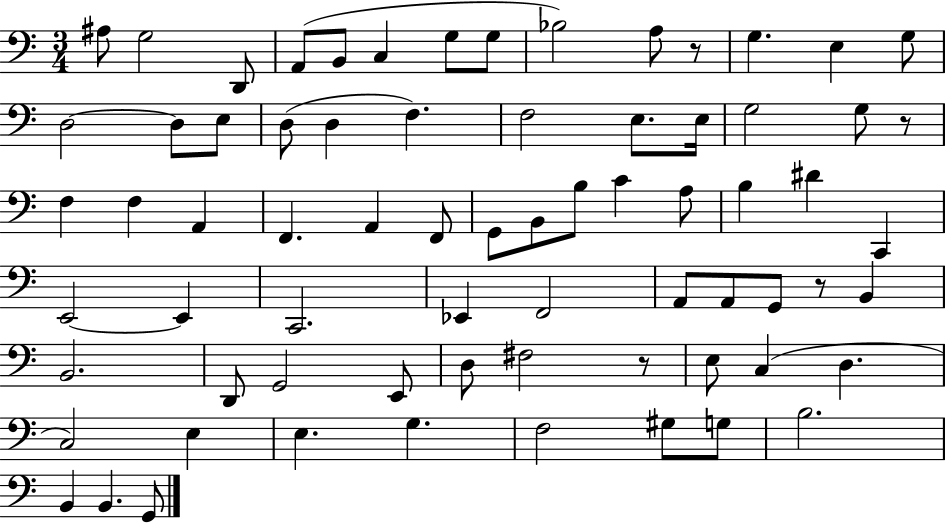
{
  \clef bass
  \numericTimeSignature
  \time 3/4
  \key c \major
  ais8 g2 d,8 | a,8( b,8 c4 g8 g8 | bes2) a8 r8 | g4. e4 g8 | \break d2~ d8 e8 | d8( d4 f4.) | f2 e8. e16 | g2 g8 r8 | \break f4 f4 a,4 | f,4. a,4 f,8 | g,8 b,8 b8 c'4 a8 | b4 dis'4 c,4 | \break e,2~ e,4 | c,2. | ees,4 f,2 | a,8 a,8 g,8 r8 b,4 | \break b,2. | d,8 g,2 e,8 | d8 fis2 r8 | e8 c4( d4. | \break c2) e4 | e4. g4. | f2 gis8 g8 | b2. | \break b,4 b,4. g,8 | \bar "|."
}